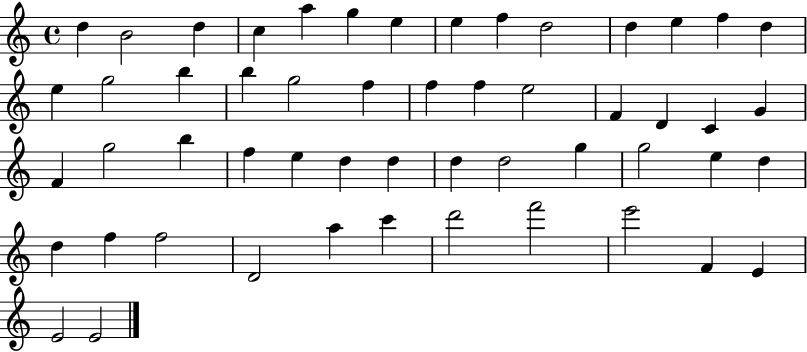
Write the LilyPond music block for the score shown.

{
  \clef treble
  \time 4/4
  \defaultTimeSignature
  \key c \major
  d''4 b'2 d''4 | c''4 a''4 g''4 e''4 | e''4 f''4 d''2 | d''4 e''4 f''4 d''4 | \break e''4 g''2 b''4 | b''4 g''2 f''4 | f''4 f''4 e''2 | f'4 d'4 c'4 g'4 | \break f'4 g''2 b''4 | f''4 e''4 d''4 d''4 | d''4 d''2 g''4 | g''2 e''4 d''4 | \break d''4 f''4 f''2 | d'2 a''4 c'''4 | d'''2 f'''2 | e'''2 f'4 e'4 | \break e'2 e'2 | \bar "|."
}